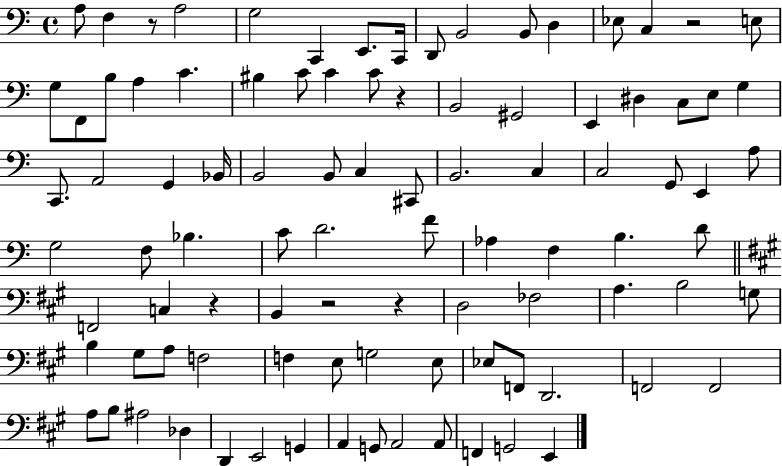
{
  \clef bass
  \time 4/4
  \defaultTimeSignature
  \key c \major
  a8 f4 r8 a2 | g2 c,4 e,8. c,16 | d,8 b,2 b,8 d4 | ees8 c4 r2 e8 | \break g8 f,8 b8 a4 c'4. | bis4 c'8 c'4 c'8 r4 | b,2 gis,2 | e,4 dis4 c8 e8 g4 | \break c,8. a,2 g,4 bes,16 | b,2 b,8 c4 cis,8 | b,2. c4 | c2 g,8 e,4 a8 | \break g2 f8 bes4. | c'8 d'2. f'8 | aes4 f4 b4. d'8 | \bar "||" \break \key a \major f,2 c4 r4 | b,4 r2 r4 | d2 fes2 | a4. b2 g8 | \break b4 gis8 a8 f2 | f4 e8 g2 e8 | ees8 f,8 d,2. | f,2 f,2 | \break a8 b8 ais2 des4 | d,4 e,2 g,4 | a,4 g,8 a,2 a,8 | f,4 g,2 e,4 | \break \bar "|."
}